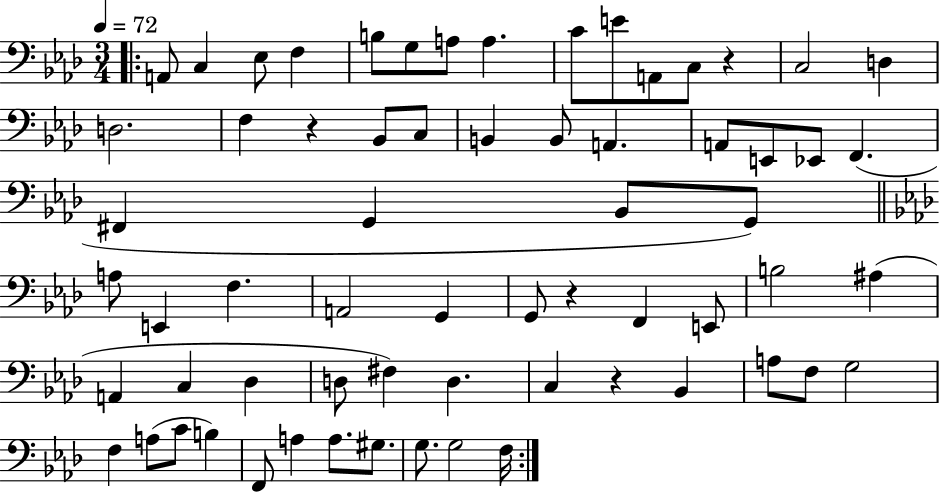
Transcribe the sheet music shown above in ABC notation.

X:1
T:
M:3/4
L:1/8
Q:1/4=72
K:Ab clef=bass
|: =A,, C,2 E, F,2 | =B, G, =A, =A,3 | C =E =A,, C, z2 | C,4 =D,2 |
=D,6 | F,2 z2 B,, C, | =B,,2 =B,, =A,,3 | =A,, =E,, _E,, (F,,3 |
^F,,2 G,,2 B,, G,,) ||
K:Ab clef=bass
=A, =E,,2 F,3 | =A,,4 G,,2 | G,, z2 F,,2 =E,, | =B,4 (^A,2 |
=A,,2 C,2 D,2 | =D, ^F,2) =D,3 | C,2 z2 B,,2 | =A, F, G,4 |
F,2 (=A, C =B,2) | F,, =A,2 =A,3/2 ^G,3/2 | G,3/2 G,4 F,/2 :|